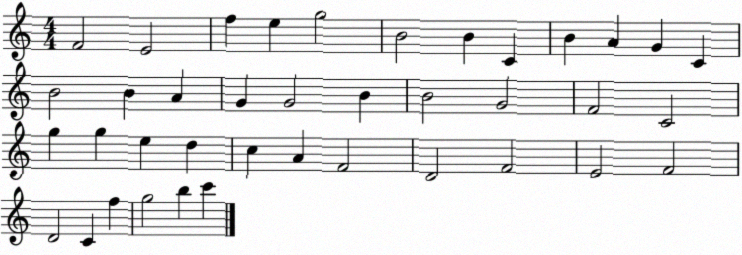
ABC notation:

X:1
T:
M:4/4
L:1/8
K:C
F4 E4 | f2 e2 g4 | B4 B2 C2 | B2 A2 G2 C2 |
B4 B2 A2 | G2 G4 B2 | B4 G4 | F4 C4 |
g2 g2 e2 d2 | c2 A2 F4 | D4 F4 | E4 F4 |
D4 C2 f2 | g4 b2 c'2 |]